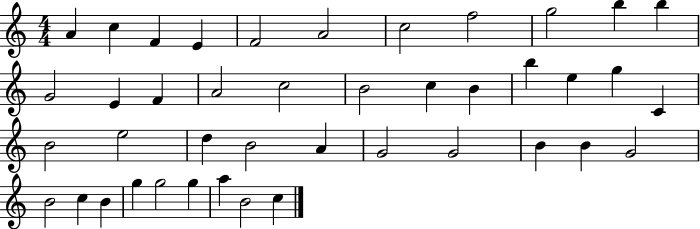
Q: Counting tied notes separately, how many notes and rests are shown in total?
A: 42